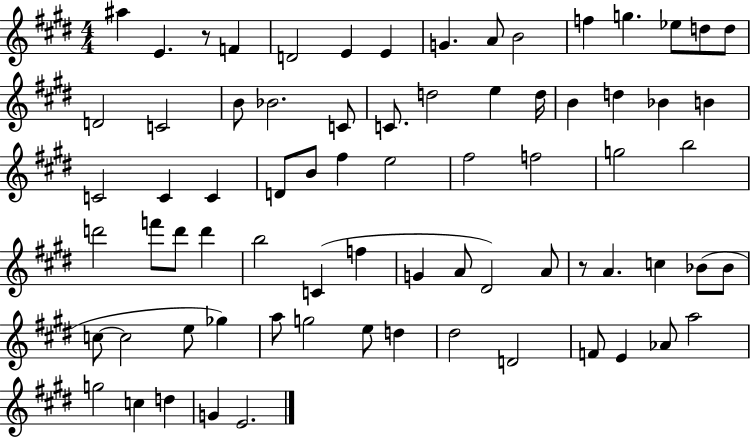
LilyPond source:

{
  \clef treble
  \numericTimeSignature
  \time 4/4
  \key e \major
  ais''4 e'4. r8 f'4 | d'2 e'4 e'4 | g'4. a'8 b'2 | f''4 g''4. ees''8 d''8 d''8 | \break d'2 c'2 | b'8 bes'2. c'8 | c'8. d''2 e''4 d''16 | b'4 d''4 bes'4 b'4 | \break c'2 c'4 c'4 | d'8 b'8 fis''4 e''2 | fis''2 f''2 | g''2 b''2 | \break d'''2 f'''8 d'''8 d'''4 | b''2 c'4( f''4 | g'4 a'8 dis'2) a'8 | r8 a'4. c''4 bes'8( bes'8 | \break c''8~ c''2 e''8 ges''4) | a''8 g''2 e''8 d''4 | dis''2 d'2 | f'8 e'4 aes'8 a''2 | \break g''2 c''4 d''4 | g'4 e'2. | \bar "|."
}